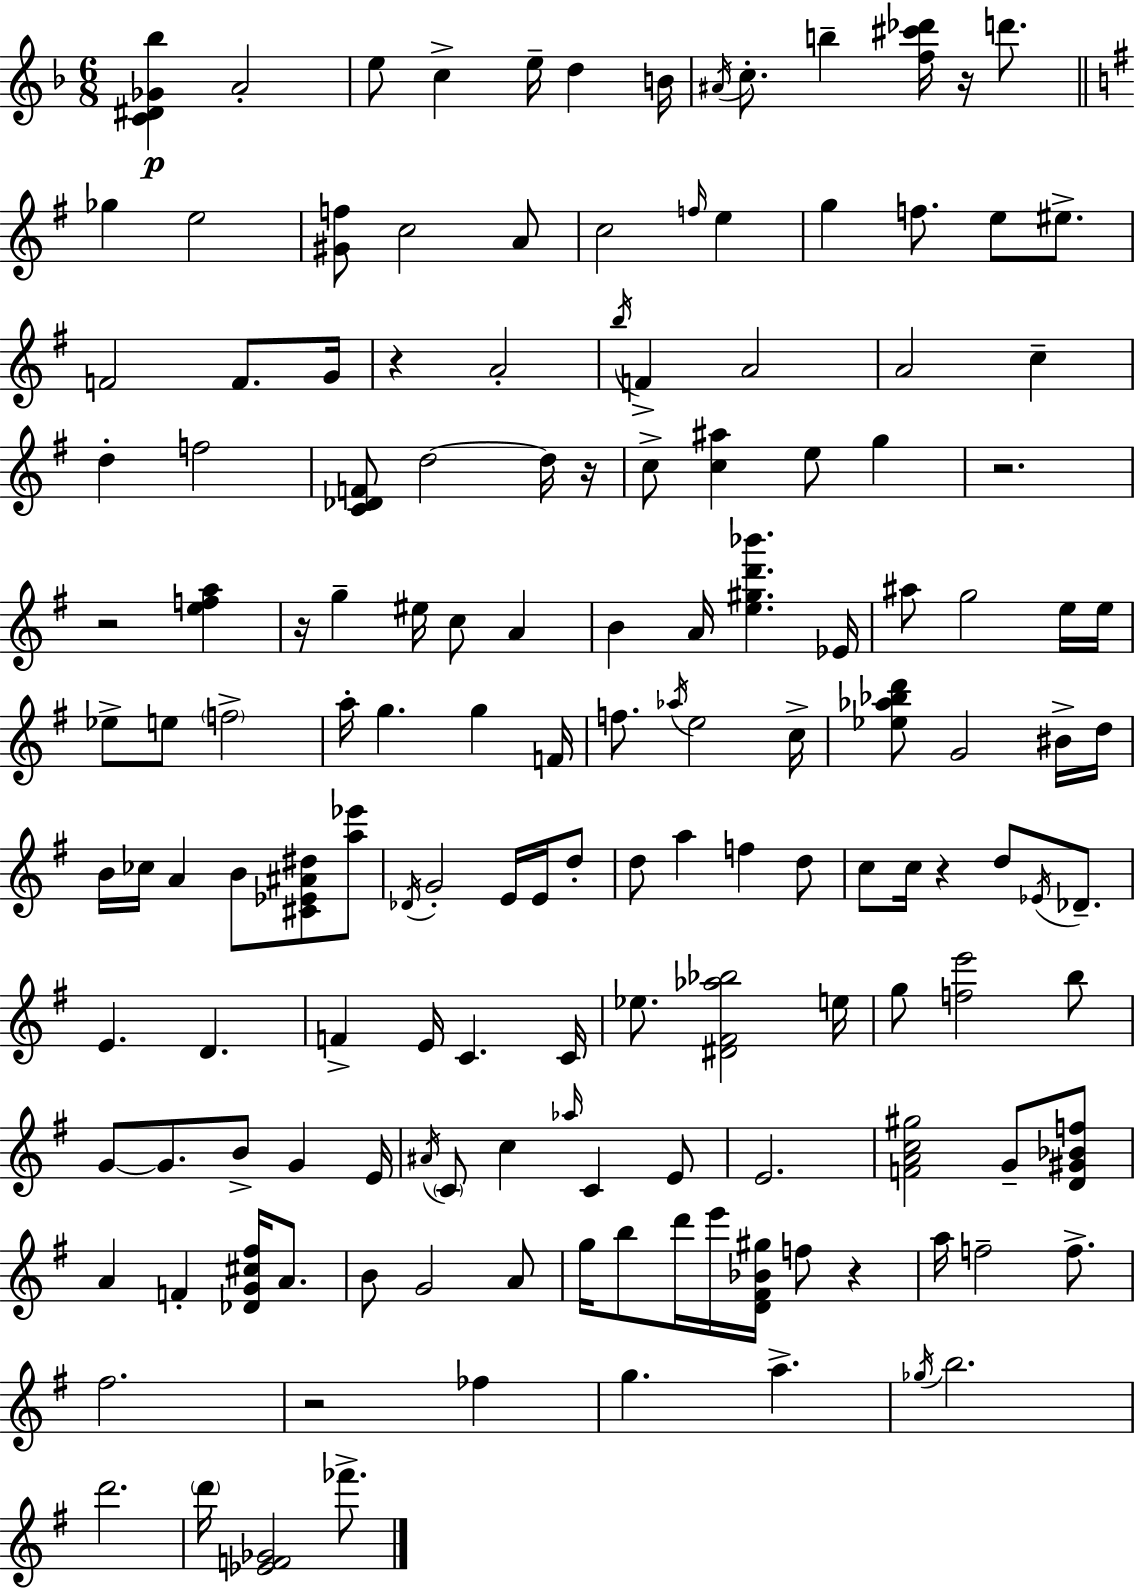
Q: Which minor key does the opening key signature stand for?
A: D minor